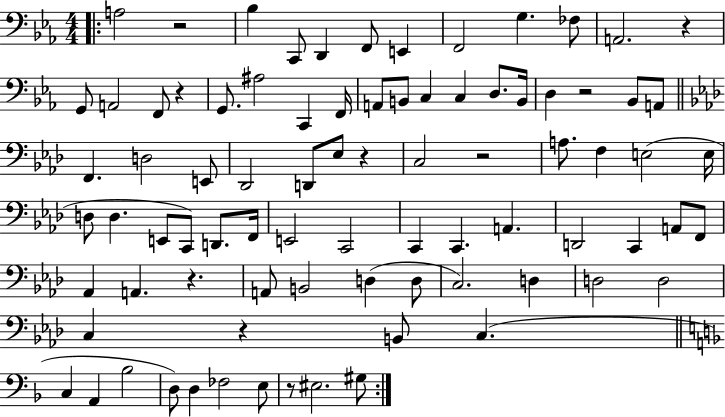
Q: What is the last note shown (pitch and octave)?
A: G#3